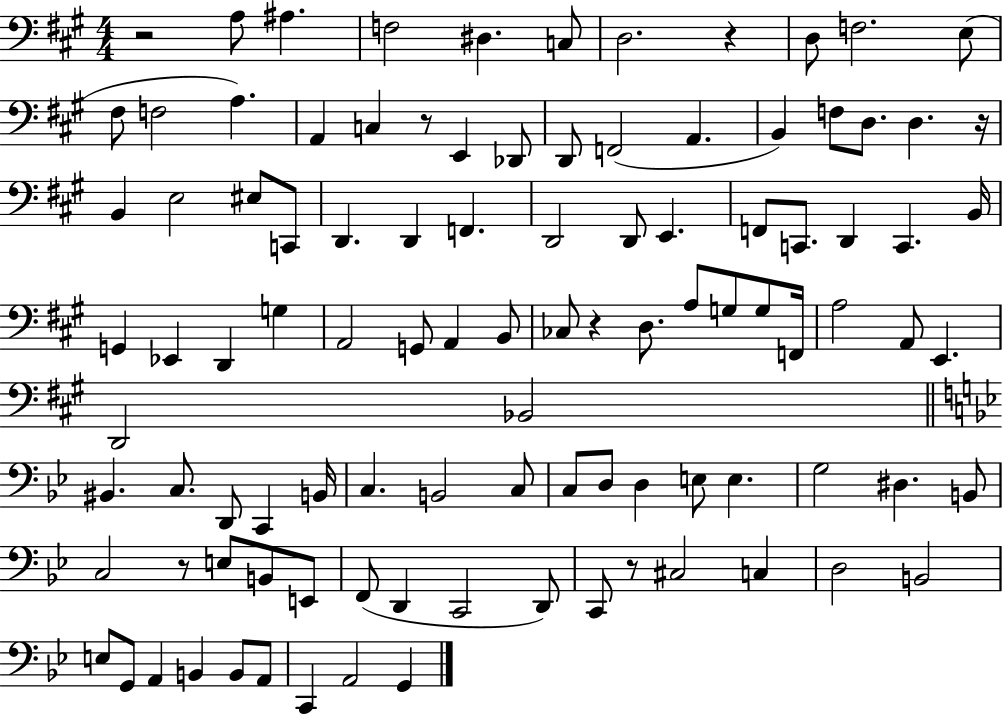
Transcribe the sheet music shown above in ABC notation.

X:1
T:
M:4/4
L:1/8
K:A clef=bass
z4 A, ^A,3 | =F,4 ^D,3 =C, | D,6 z2 | D, =F,6 (E, |
F, =F,4 A,3) | A,,2 =C,2 z E,,2 _D,, | D,, (=F,,4 A,,3 | B,,2) =F, D,3/2 D,3 z/2 |
B,,2 E,4 ^E, =C,, | D,,3 D,,2 =F,,3 | D,,4 D,, E,,3 | =F,, =C,,3/2 D,,2 =C,,3 B,,/2 |
=G,,2 _E,,2 D,,2 =G,2 | A,,4 =G,, A,,2 B,, | _C, z2 D,3/2 A, =G, =G, =F,,/2 | A,4 A,, E,,3 |
D,,4 _B,,4 ||
K:Bb clef=bass
^B,,3 C,3/2 D,, C,,2 =B,,/2 | C,3 =B,,4 C, | C, D, D,2 =E, =E,3 | G,4 ^D,3 =B,, |
C,4 z =E, =B,, =E,, | (F,, D,,2 C,,4 D,,) | C,, z ^C,4 =C,2 | D,4 =B,,4 |
=E, G,, A,,2 =B,,2 =B,, A,, | C,,2 A,,4 G,,2 |]